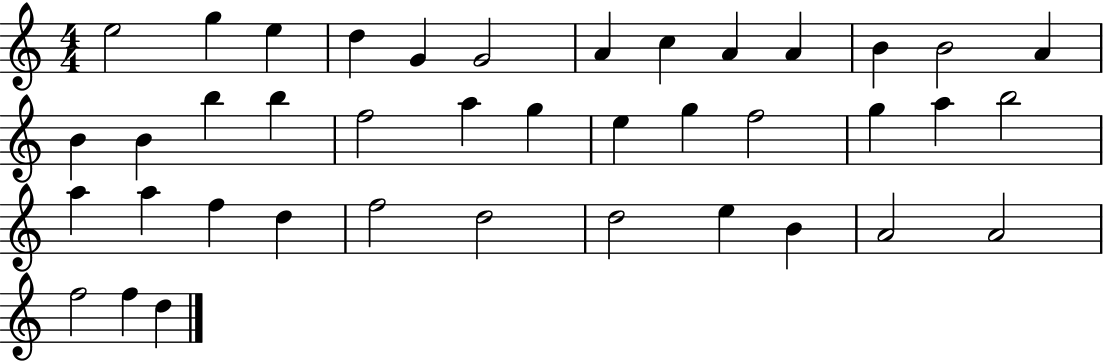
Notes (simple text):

E5/h G5/q E5/q D5/q G4/q G4/h A4/q C5/q A4/q A4/q B4/q B4/h A4/q B4/q B4/q B5/q B5/q F5/h A5/q G5/q E5/q G5/q F5/h G5/q A5/q B5/h A5/q A5/q F5/q D5/q F5/h D5/h D5/h E5/q B4/q A4/h A4/h F5/h F5/q D5/q